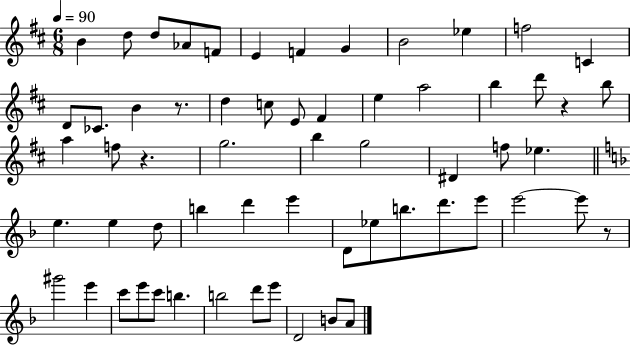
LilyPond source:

{
  \clef treble
  \numericTimeSignature
  \time 6/8
  \key d \major
  \tempo 4 = 90
  b'4 d''8 d''8 aes'8 f'8 | e'4 f'4 g'4 | b'2 ees''4 | f''2 c'4 | \break d'8 ces'8. b'4 r8. | d''4 c''8 e'8 fis'4 | e''4 a''2 | b''4 d'''8 r4 b''8 | \break a''4 f''8 r4. | g''2. | b''4 g''2 | dis'4 f''8 ees''4. | \break \bar "||" \break \key f \major e''4. e''4 d''8 | b''4 d'''4 e'''4 | d'8 ees''8 b''8. d'''8. e'''8 | e'''2~ e'''8 r8 | \break gis'''2 e'''4 | c'''8 e'''8 c'''8 b''4. | b''2 d'''8 e'''8 | d'2 b'8 a'8 | \break \bar "|."
}